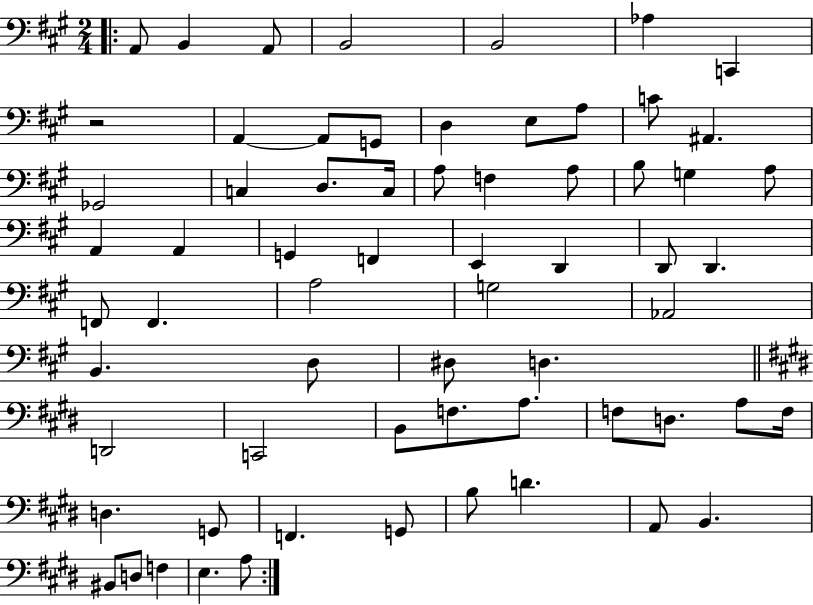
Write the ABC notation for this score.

X:1
T:
M:2/4
L:1/8
K:A clef=bass
|: A,, B,,2 A,, | B,,4 | B,,4 | _A,2 =C,,2 |
z4 | A,,2- A,, =G,, | D,2 E, A, | =C ^A,,3 |
_G,,4 | =C,2 D,3/2 =C,/2 | A, =F,2 A, | B, =G,2 A, |
A,,2 A,,2 | =G,,2 =F,,2 | E,,2 D,,2 | D,, D,,3 |
=F,, =F,,3 | A,4 | =G,4 | _A,,4 |
B,,3 D, | ^D, =D,3 ||
K:E clef=bass
=D,,4 | =C,,4 | B,, =F,3/2 A,3/2 | =F, =D,3/2 A, =F,/2 |
=D,3 =G,, | =F,,3 =G,, | B, =D3 | A,, B,,3 |
^B,, =D, =F,2 | E,3 A, :|